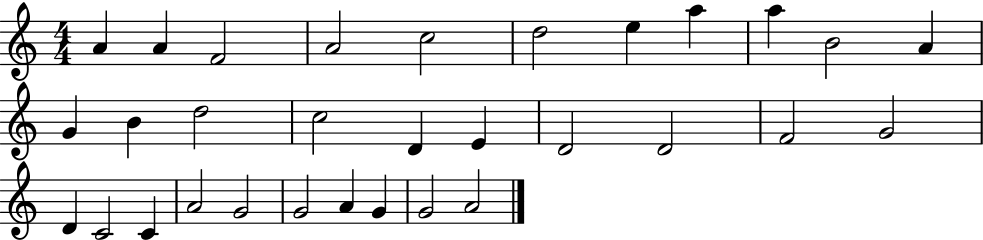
A4/q A4/q F4/h A4/h C5/h D5/h E5/q A5/q A5/q B4/h A4/q G4/q B4/q D5/h C5/h D4/q E4/q D4/h D4/h F4/h G4/h D4/q C4/h C4/q A4/h G4/h G4/h A4/q G4/q G4/h A4/h